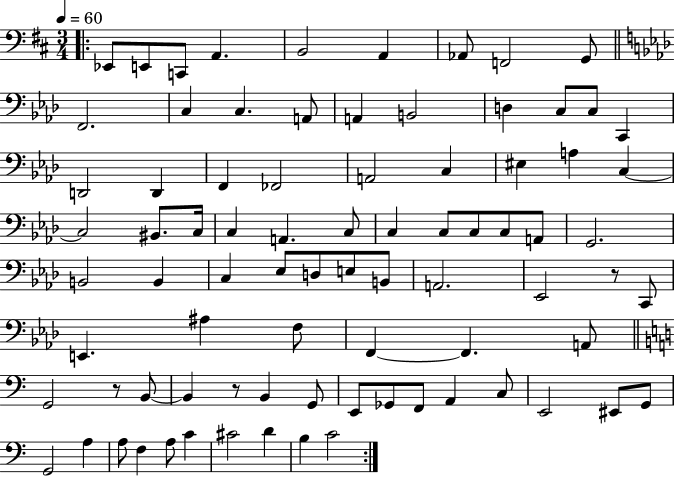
{
  \clef bass
  \numericTimeSignature
  \time 3/4
  \key d \major
  \tempo 4 = 60
  \repeat volta 2 { \bar ".|:" ees,8 e,8 c,8 a,4. | b,2 a,4 | aes,8 f,2 g,8 | \bar "||" \break \key f \minor f,2. | c4 c4. a,8 | a,4 b,2 | d4 c8 c8 c,4 | \break d,2 d,4 | f,4 fes,2 | a,2 c4 | eis4 a4 c4~ | \break c2 bis,8. c16 | c4 a,4. c8 | c4 c8 c8 c8 a,8 | g,2. | \break b,2 b,4 | c4 ees8 d8 e8 b,8 | a,2. | ees,2 r8 c,8 | \break e,4. ais4 f8 | f,4~ f,4. a,8 | \bar "||" \break \key c \major g,2 r8 b,8~ | b,4 r8 b,4 g,8 | e,8 ges,8 f,8 a,4 c8 | e,2 eis,8 g,8 | \break g,2 a4 | a8 f4 a8 c'4 | cis'2 d'4 | b4 c'2 | \break }
}